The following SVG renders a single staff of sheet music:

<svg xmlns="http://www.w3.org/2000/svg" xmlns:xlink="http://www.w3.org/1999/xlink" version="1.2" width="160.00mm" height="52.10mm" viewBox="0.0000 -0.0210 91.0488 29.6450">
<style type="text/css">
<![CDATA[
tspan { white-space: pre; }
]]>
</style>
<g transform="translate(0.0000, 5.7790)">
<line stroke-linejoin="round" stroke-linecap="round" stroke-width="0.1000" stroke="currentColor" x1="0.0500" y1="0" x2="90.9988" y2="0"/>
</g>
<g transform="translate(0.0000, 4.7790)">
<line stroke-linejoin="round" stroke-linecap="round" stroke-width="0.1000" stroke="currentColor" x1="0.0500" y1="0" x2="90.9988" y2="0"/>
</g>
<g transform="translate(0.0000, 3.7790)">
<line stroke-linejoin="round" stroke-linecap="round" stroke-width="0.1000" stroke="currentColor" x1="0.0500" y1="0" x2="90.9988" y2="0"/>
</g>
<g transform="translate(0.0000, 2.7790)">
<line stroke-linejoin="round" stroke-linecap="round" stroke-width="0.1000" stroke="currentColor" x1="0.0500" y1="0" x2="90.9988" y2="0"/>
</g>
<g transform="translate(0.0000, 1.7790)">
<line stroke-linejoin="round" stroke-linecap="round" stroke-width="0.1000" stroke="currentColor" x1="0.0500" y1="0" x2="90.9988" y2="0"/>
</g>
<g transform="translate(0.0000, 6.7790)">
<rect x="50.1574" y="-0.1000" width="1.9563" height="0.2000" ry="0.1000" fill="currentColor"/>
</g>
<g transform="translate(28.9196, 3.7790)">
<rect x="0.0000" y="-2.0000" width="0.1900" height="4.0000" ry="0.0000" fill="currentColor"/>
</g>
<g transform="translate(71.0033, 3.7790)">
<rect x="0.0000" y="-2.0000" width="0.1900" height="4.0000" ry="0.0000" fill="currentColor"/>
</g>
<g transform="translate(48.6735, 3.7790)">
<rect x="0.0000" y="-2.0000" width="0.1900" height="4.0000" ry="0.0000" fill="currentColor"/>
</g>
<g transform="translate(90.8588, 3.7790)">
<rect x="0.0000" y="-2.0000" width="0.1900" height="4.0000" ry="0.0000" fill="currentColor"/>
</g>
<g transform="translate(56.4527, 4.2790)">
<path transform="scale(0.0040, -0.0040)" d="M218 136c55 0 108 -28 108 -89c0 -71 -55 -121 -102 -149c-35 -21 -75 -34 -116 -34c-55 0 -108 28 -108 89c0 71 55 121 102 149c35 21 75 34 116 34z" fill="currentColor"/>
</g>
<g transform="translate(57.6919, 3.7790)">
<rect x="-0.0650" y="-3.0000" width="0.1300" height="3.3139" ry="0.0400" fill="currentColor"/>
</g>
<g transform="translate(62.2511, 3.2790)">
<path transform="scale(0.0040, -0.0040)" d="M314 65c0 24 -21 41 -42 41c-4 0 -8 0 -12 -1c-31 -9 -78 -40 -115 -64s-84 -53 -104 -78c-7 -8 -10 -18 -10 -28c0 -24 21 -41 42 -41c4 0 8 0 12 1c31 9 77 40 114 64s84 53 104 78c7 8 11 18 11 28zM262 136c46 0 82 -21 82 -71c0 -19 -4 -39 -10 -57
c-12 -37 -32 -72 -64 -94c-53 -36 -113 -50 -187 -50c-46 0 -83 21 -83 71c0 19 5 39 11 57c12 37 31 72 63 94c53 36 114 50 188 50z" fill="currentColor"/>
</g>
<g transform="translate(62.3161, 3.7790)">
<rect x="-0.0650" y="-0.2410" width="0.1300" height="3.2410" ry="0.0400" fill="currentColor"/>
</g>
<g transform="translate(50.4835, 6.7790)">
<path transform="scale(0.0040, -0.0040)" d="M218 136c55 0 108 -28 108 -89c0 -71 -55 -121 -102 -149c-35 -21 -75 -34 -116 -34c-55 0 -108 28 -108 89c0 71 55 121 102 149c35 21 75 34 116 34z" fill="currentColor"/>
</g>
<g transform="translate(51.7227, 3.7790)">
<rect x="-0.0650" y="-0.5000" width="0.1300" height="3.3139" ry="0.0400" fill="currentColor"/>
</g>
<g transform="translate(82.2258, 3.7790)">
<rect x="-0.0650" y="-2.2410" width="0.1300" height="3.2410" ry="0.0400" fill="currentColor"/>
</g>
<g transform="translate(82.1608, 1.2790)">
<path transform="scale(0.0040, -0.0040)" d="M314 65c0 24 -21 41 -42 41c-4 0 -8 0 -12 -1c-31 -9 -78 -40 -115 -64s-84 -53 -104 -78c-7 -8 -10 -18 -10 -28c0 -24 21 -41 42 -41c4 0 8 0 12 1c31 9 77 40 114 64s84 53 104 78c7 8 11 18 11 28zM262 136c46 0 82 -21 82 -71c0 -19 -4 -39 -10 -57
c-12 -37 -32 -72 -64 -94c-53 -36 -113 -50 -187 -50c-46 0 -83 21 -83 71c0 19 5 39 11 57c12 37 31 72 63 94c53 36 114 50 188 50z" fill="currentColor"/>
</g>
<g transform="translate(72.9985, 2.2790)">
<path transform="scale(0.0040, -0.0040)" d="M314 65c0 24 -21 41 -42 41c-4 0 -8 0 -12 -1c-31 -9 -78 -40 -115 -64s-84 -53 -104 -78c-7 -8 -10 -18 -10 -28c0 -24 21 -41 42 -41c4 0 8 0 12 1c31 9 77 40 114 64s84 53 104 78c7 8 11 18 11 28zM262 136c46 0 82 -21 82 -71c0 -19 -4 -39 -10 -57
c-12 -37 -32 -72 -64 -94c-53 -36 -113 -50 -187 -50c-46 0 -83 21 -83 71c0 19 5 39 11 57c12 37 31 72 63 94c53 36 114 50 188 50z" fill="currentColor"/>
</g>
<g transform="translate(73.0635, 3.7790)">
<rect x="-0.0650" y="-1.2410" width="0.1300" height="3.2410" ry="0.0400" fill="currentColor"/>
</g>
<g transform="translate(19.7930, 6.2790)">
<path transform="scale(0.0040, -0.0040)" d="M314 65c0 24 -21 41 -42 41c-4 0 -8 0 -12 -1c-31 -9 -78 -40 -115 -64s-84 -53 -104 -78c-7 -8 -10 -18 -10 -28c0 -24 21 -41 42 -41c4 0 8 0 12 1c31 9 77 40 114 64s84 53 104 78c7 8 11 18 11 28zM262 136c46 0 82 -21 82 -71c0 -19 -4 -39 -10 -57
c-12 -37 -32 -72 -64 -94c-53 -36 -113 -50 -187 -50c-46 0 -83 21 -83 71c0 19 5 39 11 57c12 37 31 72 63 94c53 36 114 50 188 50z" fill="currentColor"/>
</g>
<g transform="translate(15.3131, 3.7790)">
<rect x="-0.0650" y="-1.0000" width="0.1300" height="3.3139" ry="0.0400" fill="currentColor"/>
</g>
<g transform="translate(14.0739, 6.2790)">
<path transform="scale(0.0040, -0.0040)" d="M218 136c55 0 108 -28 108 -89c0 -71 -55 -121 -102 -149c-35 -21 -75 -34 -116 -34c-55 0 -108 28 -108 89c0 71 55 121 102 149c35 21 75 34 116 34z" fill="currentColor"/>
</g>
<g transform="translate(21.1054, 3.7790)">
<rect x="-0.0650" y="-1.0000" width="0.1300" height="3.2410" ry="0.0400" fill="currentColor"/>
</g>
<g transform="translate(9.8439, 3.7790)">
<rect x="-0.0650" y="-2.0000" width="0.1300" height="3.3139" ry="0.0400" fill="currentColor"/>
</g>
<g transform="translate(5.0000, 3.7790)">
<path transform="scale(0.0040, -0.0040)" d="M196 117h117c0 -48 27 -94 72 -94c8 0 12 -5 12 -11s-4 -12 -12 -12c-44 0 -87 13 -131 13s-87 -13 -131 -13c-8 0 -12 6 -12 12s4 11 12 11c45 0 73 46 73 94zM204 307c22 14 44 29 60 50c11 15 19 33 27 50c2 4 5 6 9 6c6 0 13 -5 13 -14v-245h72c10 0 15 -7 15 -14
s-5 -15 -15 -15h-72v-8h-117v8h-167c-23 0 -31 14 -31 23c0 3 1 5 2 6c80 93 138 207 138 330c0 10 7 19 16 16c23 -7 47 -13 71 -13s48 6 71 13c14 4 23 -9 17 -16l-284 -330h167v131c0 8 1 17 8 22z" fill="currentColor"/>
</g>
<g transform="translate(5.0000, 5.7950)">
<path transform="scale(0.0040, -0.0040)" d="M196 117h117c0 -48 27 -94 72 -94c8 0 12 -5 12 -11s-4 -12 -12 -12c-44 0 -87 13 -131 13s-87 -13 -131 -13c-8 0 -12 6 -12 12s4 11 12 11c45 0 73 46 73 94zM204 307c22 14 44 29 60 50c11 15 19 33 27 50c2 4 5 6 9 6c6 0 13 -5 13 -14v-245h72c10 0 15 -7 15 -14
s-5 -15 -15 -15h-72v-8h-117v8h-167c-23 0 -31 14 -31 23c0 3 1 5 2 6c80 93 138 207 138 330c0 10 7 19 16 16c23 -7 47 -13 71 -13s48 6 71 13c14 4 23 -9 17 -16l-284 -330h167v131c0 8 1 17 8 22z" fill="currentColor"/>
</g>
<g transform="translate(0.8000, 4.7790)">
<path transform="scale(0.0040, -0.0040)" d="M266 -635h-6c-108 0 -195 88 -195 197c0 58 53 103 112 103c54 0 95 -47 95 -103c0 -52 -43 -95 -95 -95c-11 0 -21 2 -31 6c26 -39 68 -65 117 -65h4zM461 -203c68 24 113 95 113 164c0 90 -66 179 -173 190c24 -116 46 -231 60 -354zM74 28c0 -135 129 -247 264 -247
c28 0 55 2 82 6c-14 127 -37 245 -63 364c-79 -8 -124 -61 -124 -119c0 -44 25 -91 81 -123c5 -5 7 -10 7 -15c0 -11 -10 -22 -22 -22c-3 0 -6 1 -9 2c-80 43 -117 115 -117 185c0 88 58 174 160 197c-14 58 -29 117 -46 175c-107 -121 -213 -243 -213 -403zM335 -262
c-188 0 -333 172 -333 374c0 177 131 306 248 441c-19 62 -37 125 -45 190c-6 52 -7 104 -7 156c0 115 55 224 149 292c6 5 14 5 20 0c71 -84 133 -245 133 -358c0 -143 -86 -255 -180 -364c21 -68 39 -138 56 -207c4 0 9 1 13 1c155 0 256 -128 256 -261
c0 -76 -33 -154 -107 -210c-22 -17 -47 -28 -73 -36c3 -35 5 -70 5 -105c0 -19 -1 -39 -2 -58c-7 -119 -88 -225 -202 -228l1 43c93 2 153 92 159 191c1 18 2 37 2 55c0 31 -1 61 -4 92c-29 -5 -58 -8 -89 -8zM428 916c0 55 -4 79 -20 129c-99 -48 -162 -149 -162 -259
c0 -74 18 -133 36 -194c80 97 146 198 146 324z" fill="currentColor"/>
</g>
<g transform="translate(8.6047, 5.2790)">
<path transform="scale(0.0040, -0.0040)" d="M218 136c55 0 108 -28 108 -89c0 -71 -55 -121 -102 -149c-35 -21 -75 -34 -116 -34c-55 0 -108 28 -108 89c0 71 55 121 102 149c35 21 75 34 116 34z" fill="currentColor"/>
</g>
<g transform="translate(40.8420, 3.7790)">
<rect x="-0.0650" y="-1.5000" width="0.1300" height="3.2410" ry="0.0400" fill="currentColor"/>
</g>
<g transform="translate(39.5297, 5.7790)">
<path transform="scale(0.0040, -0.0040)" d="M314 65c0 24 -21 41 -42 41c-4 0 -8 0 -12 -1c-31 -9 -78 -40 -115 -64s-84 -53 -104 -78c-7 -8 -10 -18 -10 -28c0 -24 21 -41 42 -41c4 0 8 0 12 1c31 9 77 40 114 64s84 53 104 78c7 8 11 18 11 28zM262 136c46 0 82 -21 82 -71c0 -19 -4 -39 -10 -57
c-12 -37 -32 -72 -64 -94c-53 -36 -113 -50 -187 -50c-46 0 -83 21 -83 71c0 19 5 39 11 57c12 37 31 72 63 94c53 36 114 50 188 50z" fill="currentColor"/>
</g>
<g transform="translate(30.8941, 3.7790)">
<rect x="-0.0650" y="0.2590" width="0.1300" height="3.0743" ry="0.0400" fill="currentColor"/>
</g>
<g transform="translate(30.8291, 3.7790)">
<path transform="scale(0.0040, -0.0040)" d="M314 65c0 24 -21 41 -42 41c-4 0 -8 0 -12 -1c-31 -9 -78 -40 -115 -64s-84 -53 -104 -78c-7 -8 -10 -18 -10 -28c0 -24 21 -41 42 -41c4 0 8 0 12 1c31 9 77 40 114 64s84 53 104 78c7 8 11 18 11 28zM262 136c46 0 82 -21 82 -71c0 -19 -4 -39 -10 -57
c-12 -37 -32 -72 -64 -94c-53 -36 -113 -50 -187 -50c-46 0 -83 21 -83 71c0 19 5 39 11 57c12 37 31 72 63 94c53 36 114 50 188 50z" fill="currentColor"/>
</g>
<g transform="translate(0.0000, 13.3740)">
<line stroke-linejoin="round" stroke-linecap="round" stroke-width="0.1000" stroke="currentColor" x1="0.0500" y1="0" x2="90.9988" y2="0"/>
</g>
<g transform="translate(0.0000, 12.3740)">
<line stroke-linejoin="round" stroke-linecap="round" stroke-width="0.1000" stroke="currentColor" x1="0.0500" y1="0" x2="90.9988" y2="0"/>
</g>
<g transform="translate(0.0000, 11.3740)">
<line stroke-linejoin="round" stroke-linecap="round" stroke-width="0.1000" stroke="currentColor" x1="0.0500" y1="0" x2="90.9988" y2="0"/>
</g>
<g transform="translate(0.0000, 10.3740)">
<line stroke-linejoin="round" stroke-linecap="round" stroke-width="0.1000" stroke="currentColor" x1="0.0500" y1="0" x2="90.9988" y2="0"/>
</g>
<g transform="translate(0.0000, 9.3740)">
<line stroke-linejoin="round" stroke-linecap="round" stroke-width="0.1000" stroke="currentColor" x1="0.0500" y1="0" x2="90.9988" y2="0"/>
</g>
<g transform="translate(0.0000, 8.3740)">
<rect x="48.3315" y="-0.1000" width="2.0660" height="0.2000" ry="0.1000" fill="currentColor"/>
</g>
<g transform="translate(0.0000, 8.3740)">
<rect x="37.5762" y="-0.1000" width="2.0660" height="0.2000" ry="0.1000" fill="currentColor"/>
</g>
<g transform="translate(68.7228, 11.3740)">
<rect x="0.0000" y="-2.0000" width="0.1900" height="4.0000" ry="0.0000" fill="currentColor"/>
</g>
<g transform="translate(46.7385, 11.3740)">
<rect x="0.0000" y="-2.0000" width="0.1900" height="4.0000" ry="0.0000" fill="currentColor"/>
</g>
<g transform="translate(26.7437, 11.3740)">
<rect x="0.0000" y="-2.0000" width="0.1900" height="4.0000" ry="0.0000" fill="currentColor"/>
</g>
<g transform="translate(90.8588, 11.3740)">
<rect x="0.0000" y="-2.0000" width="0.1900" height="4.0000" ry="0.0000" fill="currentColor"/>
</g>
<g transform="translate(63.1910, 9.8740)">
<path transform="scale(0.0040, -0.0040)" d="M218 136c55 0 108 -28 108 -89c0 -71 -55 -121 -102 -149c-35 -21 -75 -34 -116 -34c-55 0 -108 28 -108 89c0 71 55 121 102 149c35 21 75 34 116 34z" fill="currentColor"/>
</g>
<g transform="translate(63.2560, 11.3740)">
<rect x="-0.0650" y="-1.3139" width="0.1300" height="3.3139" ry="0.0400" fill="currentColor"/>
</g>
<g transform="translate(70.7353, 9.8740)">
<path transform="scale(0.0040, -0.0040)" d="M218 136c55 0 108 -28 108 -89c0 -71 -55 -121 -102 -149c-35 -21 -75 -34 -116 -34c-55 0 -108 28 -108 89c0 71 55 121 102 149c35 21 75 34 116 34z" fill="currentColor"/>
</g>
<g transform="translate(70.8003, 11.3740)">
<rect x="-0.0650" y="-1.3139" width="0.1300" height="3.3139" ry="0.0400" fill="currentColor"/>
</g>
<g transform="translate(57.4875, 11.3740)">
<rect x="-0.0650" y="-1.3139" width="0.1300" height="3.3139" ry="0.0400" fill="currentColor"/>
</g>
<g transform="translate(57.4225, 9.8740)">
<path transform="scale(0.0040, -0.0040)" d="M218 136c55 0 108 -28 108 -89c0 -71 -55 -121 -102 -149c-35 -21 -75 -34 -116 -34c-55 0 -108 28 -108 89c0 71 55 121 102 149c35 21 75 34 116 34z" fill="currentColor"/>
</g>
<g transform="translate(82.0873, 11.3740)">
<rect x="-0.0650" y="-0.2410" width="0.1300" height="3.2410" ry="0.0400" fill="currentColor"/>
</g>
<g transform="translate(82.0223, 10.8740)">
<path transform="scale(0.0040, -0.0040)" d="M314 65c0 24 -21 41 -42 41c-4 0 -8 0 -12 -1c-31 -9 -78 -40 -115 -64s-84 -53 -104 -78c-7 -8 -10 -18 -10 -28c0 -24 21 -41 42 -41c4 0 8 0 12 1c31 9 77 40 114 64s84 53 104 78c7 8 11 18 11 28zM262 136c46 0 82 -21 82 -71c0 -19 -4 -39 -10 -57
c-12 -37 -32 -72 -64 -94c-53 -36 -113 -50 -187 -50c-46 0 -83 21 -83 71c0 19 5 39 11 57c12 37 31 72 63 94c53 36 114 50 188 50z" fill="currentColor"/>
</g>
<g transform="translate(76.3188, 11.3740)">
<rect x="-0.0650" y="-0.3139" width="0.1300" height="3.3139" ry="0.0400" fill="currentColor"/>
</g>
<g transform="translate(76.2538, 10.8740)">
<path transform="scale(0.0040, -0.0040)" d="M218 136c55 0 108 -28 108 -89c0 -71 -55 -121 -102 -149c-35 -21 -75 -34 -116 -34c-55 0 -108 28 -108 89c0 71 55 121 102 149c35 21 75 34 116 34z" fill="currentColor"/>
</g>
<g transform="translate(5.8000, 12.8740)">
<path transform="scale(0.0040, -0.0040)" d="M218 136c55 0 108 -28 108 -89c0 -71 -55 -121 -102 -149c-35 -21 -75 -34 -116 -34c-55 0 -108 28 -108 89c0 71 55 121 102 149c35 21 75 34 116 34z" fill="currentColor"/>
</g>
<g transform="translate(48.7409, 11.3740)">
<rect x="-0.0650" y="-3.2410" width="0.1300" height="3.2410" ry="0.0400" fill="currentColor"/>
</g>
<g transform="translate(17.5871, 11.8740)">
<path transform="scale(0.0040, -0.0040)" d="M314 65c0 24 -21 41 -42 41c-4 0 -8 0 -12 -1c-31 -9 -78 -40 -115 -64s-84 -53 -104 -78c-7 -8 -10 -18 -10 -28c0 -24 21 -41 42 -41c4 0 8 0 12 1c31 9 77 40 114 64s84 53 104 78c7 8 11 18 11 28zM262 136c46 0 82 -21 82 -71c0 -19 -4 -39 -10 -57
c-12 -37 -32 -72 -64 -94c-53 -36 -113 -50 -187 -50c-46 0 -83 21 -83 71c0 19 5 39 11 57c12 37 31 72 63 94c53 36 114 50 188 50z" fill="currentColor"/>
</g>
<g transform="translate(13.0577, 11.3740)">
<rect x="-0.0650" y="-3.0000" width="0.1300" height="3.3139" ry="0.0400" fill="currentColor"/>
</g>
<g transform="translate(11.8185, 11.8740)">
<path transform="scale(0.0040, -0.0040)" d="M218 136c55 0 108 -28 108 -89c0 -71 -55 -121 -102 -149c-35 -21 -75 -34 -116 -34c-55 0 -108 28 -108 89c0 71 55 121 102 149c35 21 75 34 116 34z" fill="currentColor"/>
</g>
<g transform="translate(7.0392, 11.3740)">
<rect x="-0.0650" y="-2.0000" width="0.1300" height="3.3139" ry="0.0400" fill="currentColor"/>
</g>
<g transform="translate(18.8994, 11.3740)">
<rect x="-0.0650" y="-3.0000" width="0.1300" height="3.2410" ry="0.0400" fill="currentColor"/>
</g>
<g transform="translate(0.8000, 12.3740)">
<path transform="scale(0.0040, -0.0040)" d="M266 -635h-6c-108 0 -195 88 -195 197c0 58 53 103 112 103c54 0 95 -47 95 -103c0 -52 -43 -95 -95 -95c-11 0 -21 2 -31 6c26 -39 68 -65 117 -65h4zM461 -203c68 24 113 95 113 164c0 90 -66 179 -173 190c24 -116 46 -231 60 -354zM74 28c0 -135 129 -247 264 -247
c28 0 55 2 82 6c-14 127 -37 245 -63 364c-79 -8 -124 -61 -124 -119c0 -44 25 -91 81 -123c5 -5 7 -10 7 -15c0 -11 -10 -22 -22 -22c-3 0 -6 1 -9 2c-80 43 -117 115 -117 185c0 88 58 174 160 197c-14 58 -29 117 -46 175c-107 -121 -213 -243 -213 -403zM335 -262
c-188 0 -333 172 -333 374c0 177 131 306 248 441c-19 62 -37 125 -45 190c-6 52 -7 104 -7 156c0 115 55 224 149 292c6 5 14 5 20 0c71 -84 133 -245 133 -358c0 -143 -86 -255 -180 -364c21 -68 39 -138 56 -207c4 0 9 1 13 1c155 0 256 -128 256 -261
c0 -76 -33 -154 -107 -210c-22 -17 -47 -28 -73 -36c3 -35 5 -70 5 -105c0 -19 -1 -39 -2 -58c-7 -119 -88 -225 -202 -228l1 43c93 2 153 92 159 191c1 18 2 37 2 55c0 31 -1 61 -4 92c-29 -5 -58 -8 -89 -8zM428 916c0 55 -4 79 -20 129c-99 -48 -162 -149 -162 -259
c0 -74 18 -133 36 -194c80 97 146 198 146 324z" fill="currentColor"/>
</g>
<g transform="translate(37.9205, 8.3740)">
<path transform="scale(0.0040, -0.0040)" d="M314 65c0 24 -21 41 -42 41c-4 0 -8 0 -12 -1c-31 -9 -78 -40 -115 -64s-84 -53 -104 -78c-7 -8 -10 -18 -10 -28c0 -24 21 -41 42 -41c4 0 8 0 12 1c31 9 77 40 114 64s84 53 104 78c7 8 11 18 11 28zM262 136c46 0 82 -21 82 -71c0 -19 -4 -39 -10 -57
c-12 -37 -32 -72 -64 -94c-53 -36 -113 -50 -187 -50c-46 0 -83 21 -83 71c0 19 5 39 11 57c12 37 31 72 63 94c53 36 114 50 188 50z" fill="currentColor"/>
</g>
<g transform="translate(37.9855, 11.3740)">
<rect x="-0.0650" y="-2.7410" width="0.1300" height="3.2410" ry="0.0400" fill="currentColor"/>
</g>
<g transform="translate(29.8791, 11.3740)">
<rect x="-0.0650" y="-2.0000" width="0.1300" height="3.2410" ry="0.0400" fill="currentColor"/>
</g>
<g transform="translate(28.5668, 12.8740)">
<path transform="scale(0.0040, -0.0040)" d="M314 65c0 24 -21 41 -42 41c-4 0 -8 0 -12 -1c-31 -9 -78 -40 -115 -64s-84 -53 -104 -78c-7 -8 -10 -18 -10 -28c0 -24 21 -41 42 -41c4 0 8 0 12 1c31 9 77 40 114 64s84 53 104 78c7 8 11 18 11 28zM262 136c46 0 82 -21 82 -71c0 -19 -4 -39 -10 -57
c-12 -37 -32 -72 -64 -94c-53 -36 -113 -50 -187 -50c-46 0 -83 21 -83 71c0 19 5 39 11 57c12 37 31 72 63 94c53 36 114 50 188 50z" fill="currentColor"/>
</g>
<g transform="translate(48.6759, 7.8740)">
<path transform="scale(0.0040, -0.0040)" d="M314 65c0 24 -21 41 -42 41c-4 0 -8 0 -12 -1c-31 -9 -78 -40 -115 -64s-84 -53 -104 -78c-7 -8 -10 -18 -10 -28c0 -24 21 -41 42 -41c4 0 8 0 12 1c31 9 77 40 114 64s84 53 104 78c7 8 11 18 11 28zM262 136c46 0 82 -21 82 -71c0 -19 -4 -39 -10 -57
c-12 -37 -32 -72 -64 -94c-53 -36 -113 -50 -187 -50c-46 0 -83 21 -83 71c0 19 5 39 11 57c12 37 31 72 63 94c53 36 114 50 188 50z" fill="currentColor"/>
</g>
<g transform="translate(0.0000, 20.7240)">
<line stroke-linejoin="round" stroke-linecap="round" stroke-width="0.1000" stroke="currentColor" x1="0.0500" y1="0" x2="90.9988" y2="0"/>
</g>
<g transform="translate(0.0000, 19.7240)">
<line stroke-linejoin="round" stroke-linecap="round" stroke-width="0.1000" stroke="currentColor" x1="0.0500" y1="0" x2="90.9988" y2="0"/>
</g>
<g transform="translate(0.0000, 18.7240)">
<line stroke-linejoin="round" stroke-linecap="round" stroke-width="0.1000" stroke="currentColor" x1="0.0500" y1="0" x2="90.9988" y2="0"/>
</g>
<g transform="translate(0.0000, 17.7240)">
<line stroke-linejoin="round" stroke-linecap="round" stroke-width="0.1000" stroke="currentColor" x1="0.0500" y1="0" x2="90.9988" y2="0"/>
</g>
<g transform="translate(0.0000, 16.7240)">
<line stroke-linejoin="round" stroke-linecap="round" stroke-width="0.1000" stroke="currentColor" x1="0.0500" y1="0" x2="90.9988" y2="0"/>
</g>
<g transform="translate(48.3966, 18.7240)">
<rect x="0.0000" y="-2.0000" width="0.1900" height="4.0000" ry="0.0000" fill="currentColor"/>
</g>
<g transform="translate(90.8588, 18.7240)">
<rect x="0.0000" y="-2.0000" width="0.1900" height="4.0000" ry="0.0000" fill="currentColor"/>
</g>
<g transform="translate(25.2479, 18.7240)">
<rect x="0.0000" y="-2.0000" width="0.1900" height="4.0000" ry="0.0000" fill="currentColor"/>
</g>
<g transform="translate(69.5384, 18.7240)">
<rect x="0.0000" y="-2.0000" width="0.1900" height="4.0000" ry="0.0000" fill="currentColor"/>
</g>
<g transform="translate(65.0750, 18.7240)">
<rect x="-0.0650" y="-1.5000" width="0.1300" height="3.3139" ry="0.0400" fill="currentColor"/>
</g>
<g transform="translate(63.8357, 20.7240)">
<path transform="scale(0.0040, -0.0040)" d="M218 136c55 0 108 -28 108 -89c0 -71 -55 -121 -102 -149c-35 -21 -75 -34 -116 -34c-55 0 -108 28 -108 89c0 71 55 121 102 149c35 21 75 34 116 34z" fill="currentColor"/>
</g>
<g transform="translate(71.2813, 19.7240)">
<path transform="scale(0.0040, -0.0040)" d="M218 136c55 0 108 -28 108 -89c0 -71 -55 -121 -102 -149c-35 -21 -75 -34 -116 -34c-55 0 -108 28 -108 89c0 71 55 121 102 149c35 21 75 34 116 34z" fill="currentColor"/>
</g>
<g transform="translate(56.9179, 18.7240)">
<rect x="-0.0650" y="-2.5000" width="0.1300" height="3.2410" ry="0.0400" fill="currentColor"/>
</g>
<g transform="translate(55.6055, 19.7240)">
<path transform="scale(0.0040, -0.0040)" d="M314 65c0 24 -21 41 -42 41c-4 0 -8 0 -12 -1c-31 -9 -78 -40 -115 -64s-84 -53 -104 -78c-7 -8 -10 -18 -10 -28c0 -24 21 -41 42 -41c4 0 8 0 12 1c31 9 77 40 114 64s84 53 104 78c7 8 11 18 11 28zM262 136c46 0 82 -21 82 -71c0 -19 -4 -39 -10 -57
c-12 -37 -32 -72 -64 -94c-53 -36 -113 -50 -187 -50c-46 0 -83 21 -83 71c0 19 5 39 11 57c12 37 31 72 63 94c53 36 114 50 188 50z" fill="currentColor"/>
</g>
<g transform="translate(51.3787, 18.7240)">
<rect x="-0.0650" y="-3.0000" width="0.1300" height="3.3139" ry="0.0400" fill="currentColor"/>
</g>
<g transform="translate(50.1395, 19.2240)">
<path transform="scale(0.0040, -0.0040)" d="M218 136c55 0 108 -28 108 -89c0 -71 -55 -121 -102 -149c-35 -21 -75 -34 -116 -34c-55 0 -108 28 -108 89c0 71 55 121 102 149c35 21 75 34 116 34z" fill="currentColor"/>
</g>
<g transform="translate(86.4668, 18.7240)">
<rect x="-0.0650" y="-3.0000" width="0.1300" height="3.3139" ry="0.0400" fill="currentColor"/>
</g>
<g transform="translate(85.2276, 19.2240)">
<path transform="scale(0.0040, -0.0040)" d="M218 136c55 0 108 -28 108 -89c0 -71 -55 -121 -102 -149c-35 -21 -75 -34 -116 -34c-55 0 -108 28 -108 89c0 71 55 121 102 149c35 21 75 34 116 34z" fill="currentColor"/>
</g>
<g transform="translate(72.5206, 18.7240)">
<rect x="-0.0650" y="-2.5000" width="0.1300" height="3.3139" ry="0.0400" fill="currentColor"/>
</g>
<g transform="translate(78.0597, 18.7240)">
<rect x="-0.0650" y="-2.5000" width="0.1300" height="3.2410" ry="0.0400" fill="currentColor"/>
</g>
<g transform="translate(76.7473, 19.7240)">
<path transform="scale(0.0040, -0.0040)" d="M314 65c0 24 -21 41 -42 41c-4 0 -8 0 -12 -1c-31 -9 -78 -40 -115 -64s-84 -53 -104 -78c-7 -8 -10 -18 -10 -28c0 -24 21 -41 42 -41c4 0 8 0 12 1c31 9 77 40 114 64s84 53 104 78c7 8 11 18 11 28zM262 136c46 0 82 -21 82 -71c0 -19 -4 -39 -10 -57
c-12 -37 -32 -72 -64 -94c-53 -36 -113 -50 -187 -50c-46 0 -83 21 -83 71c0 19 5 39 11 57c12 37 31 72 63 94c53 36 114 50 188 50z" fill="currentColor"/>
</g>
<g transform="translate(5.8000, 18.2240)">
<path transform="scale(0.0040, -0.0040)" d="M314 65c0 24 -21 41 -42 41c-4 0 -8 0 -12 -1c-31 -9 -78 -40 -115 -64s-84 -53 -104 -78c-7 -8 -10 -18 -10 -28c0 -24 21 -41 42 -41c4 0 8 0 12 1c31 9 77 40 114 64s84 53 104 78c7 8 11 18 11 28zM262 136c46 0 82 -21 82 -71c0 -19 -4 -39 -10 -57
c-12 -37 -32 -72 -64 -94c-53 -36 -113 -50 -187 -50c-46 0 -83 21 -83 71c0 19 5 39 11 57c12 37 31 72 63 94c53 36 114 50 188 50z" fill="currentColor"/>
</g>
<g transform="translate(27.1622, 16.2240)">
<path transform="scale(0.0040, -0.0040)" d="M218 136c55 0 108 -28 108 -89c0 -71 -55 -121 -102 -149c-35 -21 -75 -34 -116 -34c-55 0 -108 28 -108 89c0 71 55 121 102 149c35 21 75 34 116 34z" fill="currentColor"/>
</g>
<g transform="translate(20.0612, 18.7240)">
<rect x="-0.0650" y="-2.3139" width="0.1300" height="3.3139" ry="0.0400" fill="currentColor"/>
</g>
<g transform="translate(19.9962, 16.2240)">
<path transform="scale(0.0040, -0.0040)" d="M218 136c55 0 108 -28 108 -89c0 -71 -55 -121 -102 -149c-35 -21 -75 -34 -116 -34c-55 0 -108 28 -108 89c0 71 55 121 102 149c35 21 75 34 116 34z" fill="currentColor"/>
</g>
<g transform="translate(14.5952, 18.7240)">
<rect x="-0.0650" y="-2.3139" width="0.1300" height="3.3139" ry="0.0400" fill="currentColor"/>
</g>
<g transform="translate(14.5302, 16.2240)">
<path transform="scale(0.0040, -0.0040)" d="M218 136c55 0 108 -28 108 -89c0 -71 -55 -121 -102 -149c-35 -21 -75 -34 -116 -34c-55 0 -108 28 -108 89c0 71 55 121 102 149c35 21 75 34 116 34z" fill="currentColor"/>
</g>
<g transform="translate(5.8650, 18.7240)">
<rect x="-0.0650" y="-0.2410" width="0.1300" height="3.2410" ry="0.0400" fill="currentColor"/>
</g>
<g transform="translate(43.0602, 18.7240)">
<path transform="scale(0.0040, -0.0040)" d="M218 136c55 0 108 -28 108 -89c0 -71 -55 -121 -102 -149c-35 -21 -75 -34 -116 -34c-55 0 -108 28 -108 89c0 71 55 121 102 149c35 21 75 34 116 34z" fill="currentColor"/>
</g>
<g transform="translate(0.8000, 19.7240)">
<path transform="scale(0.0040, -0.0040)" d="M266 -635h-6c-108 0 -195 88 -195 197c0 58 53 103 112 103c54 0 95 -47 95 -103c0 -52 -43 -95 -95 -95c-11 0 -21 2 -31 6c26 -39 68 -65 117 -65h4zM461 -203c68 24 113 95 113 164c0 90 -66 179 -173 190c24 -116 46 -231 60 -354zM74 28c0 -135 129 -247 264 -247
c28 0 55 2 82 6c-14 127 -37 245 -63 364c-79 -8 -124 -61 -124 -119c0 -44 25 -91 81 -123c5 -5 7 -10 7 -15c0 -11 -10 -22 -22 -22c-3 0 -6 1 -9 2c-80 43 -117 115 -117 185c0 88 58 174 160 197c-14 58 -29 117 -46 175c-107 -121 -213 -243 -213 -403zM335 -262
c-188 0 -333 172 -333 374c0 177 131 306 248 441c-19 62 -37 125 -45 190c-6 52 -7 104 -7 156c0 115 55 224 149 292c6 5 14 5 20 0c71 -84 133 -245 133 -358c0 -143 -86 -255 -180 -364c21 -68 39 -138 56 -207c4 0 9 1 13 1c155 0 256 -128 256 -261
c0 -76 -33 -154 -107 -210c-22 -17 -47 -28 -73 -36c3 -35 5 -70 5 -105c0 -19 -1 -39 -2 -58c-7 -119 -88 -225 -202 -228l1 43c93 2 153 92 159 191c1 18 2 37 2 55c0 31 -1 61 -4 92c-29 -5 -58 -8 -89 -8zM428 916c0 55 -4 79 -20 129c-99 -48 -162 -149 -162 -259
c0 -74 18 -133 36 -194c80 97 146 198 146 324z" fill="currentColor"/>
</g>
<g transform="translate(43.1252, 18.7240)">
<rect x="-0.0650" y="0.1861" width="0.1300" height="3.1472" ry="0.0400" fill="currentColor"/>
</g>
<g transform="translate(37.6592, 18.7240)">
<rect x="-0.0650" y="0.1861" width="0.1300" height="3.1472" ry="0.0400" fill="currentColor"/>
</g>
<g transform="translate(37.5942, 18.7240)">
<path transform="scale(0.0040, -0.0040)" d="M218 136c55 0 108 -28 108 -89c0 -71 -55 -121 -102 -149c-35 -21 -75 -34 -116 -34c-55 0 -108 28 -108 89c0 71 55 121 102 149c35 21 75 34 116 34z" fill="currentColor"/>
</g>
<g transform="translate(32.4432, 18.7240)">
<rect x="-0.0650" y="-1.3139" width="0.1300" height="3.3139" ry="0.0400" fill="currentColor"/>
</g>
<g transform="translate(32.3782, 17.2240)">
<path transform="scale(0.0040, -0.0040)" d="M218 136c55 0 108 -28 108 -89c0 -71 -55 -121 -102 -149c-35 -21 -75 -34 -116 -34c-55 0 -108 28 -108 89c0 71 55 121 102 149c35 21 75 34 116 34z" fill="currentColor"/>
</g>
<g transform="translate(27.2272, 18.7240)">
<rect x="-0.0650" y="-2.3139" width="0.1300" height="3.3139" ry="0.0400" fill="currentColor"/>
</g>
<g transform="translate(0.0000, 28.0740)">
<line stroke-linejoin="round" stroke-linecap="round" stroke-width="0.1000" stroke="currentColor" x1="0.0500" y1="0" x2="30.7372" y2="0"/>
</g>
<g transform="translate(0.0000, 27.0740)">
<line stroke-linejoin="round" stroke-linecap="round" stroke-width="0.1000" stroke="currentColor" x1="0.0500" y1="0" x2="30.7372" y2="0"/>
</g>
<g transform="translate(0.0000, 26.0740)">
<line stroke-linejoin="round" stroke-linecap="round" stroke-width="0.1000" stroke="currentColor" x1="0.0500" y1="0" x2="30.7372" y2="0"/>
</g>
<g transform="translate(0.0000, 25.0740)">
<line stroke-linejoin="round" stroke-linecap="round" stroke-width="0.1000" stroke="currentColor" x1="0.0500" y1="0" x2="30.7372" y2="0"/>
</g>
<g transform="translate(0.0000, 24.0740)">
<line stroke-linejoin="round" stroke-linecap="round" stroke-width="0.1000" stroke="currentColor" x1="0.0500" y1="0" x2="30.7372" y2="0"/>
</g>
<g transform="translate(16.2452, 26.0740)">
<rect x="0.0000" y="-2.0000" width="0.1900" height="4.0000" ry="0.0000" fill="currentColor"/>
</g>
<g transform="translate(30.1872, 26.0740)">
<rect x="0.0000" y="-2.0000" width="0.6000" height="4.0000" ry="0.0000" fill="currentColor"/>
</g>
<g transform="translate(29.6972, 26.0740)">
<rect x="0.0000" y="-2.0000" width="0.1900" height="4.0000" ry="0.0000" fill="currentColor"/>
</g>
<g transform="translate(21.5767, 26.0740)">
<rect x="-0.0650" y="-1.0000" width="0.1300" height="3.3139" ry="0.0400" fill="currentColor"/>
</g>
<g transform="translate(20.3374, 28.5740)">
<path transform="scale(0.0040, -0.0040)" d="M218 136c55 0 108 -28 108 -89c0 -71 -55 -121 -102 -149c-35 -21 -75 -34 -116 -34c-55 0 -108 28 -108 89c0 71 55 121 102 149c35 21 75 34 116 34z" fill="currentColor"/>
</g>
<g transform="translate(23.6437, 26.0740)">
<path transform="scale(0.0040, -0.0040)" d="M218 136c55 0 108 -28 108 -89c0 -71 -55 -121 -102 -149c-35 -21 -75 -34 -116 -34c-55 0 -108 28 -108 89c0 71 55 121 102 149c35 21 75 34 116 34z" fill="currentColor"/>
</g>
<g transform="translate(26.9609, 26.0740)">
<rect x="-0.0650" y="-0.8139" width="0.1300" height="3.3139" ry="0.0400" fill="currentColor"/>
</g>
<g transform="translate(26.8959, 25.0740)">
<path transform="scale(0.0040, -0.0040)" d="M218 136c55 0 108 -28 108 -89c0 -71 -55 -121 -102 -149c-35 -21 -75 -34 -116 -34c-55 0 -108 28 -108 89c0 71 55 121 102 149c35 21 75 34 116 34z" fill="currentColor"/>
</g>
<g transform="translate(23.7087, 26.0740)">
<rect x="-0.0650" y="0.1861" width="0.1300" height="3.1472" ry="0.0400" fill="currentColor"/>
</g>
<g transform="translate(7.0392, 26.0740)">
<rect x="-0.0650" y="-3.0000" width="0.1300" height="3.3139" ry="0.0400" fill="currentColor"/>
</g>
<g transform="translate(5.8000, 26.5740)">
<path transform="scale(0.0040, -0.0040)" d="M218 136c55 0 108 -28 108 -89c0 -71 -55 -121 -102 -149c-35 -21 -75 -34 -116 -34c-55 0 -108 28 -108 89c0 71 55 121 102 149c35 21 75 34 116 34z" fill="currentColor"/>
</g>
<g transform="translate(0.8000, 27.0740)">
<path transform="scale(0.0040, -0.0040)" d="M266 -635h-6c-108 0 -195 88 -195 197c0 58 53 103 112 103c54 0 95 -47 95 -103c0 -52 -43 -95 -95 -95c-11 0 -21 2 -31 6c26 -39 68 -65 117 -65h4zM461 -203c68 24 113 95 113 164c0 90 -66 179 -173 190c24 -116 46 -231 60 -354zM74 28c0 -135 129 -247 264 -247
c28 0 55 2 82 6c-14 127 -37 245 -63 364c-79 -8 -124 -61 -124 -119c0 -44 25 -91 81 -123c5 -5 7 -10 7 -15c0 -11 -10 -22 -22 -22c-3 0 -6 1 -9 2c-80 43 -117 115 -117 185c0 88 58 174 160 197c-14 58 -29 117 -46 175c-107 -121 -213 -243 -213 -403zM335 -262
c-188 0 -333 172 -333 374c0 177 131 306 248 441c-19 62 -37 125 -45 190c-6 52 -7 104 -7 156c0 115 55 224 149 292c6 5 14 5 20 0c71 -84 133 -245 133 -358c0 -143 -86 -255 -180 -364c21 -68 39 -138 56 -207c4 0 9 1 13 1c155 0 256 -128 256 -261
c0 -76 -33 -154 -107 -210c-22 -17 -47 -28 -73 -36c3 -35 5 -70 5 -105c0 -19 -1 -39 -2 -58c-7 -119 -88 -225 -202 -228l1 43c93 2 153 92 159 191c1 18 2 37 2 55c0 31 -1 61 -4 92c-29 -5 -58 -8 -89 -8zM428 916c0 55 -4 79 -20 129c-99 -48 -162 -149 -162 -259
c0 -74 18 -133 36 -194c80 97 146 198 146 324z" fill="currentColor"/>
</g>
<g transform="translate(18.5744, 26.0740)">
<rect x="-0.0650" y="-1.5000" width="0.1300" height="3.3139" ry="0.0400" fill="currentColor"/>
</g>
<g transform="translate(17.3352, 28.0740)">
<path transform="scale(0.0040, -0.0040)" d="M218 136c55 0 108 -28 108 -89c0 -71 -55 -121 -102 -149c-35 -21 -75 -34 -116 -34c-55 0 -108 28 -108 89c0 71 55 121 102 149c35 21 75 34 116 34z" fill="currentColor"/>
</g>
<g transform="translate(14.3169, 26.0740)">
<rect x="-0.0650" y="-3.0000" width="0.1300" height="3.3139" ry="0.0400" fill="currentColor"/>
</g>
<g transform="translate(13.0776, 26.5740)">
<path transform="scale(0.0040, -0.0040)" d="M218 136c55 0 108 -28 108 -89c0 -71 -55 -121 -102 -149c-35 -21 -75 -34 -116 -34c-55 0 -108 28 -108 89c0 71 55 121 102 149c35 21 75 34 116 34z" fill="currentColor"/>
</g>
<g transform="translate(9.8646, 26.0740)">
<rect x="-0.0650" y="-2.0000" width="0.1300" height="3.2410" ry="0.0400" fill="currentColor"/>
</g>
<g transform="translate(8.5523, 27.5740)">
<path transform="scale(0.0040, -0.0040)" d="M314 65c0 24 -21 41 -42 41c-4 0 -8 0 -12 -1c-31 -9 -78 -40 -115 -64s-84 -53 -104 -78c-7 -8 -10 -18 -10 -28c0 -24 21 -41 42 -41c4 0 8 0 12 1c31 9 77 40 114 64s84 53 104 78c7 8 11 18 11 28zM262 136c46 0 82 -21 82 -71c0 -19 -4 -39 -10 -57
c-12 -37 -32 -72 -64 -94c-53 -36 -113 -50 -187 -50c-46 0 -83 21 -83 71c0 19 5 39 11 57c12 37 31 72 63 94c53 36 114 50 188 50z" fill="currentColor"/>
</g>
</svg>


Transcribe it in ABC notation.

X:1
T:
M:4/4
L:1/8
K:C
F2 D2 D4 | B4 E4 | C2 A2 c4 | e4 g4 |
F2 A2 A4 | F4 a4 | b4 e2 e2 | e2 c2 c4 |
c4 g2 g2 | g2 e2 B2 B2 | A2 G4 E2 | G2 G4 A2 |
A2 F4 A2 | E2 D2 B2 d2 |]